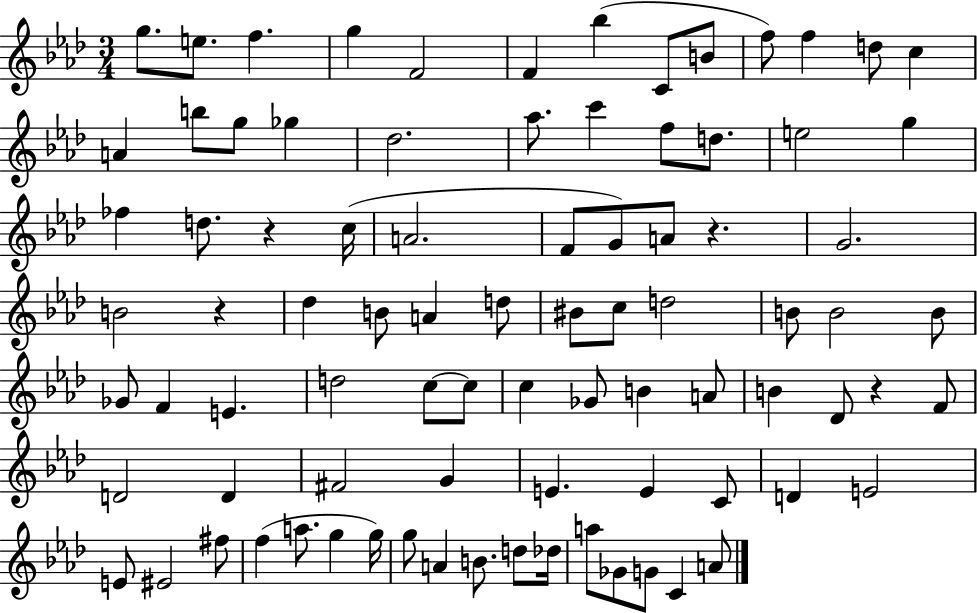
{
  \clef treble
  \numericTimeSignature
  \time 3/4
  \key aes \major
  g''8. e''8. f''4. | g''4 f'2 | f'4 bes''4( c'8 b'8 | f''8) f''4 d''8 c''4 | \break a'4 b''8 g''8 ges''4 | des''2. | aes''8. c'''4 f''8 d''8. | e''2 g''4 | \break fes''4 d''8. r4 c''16( | a'2. | f'8 g'8) a'8 r4. | g'2. | \break b'2 r4 | des''4 b'8 a'4 d''8 | bis'8 c''8 d''2 | b'8 b'2 b'8 | \break ges'8 f'4 e'4. | d''2 c''8~ c''8 | c''4 ges'8 b'4 a'8 | b'4 des'8 r4 f'8 | \break d'2 d'4 | fis'2 g'4 | e'4. e'4 c'8 | d'4 e'2 | \break e'8 eis'2 fis''8 | f''4( a''8. g''4 g''16) | g''8 a'4 b'8. d''8 des''16 | a''8 ges'8 g'8 c'4 a'8 | \break \bar "|."
}